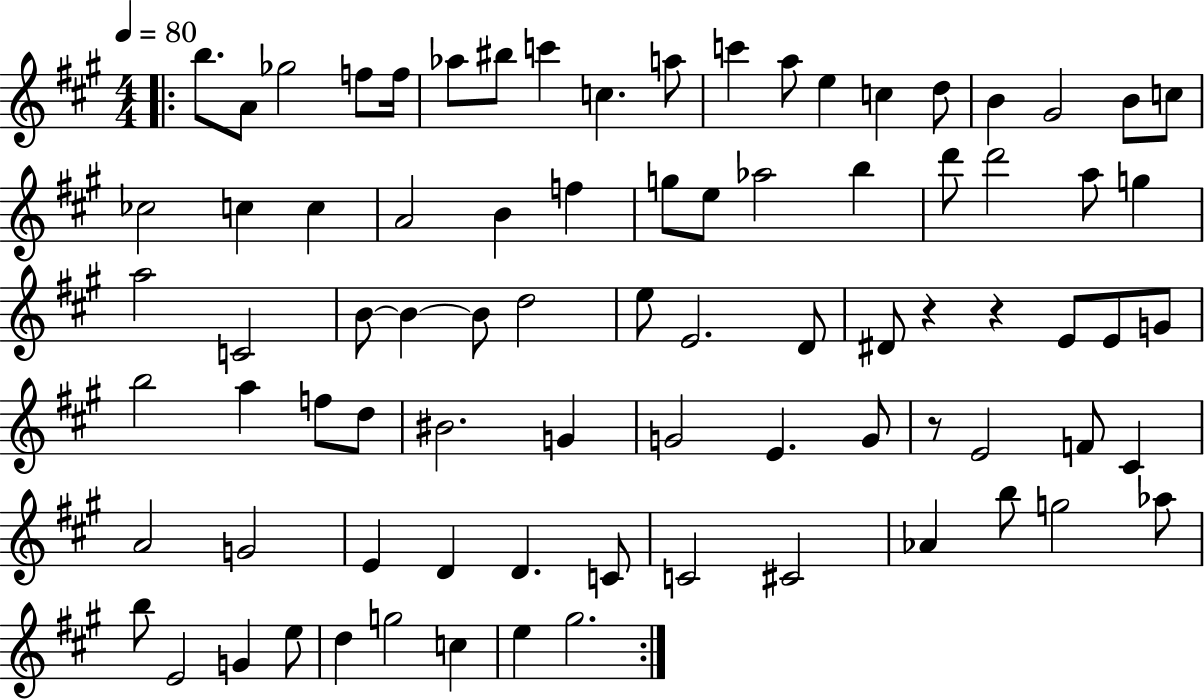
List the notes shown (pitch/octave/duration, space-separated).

B5/e. A4/e Gb5/h F5/e F5/s Ab5/e B#5/e C6/q C5/q. A5/e C6/q A5/e E5/q C5/q D5/e B4/q G#4/h B4/e C5/e Cb5/h C5/q C5/q A4/h B4/q F5/q G5/e E5/e Ab5/h B5/q D6/e D6/h A5/e G5/q A5/h C4/h B4/e B4/q B4/e D5/h E5/e E4/h. D4/e D#4/e R/q R/q E4/e E4/e G4/e B5/h A5/q F5/e D5/e B#4/h. G4/q G4/h E4/q. G4/e R/e E4/h F4/e C#4/q A4/h G4/h E4/q D4/q D4/q. C4/e C4/h C#4/h Ab4/q B5/e G5/h Ab5/e B5/e E4/h G4/q E5/e D5/q G5/h C5/q E5/q G#5/h.